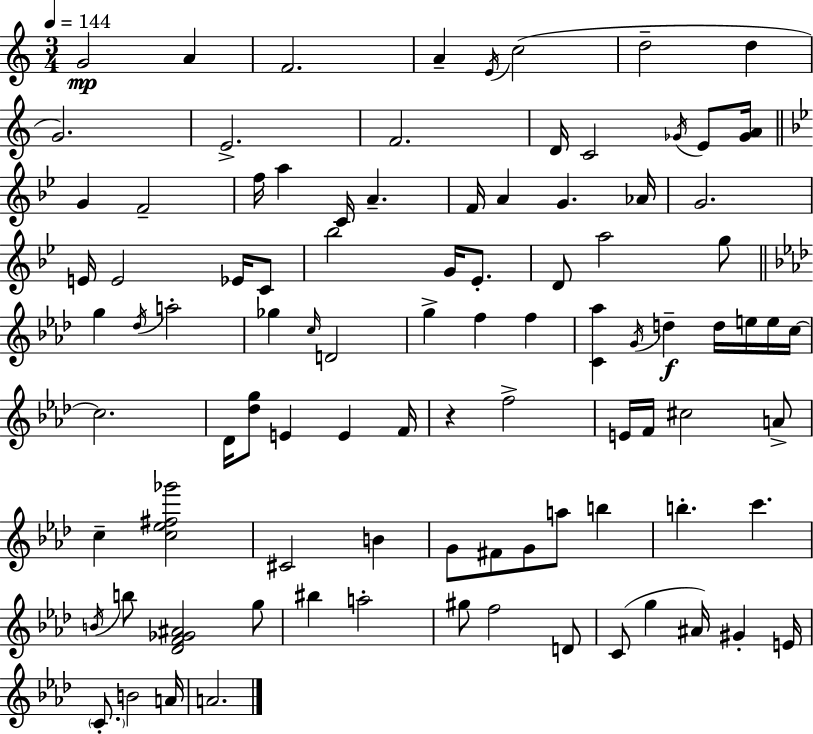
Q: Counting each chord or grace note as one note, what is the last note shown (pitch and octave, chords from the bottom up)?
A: A4